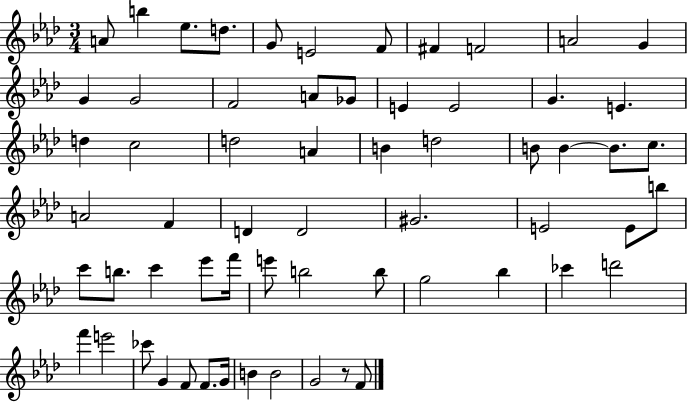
X:1
T:
M:3/4
L:1/8
K:Ab
=A =b2 e3/2 =d3/2 | G =E4 F | ^F2 =F4 | =A4 G2 |
G2 G4 | F4 =A _G | =E2 =E4 | G3 =E3 |
=d2 c4 | =d4 =A2 | =B2 =d4 | =B =B2- =B3/2 c3/2 |
=A4 F2 | =D2 =D4 | ^G6 | =E4 =E =b |
c' =b3/2 c'2 e' f'/2 | =e' =b4 =b | g4 b2 | _c'2 =d'4 |
f'2 =e'4 | _c' G2 F F3/2 G/2 | =B2 =B4 | G4 z F |]